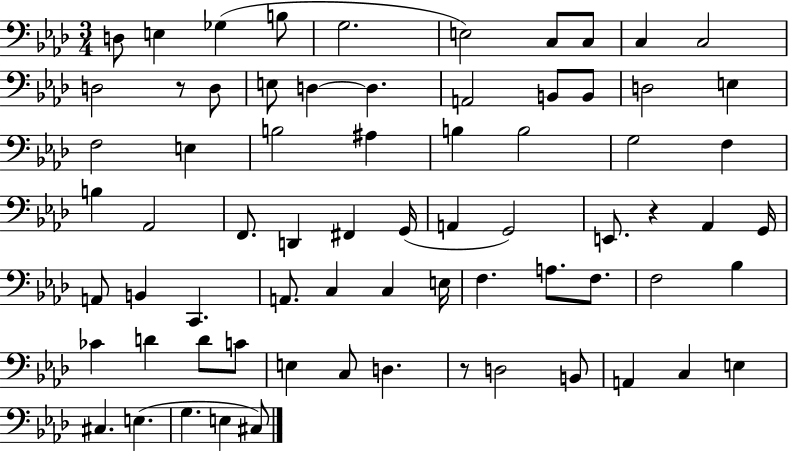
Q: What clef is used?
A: bass